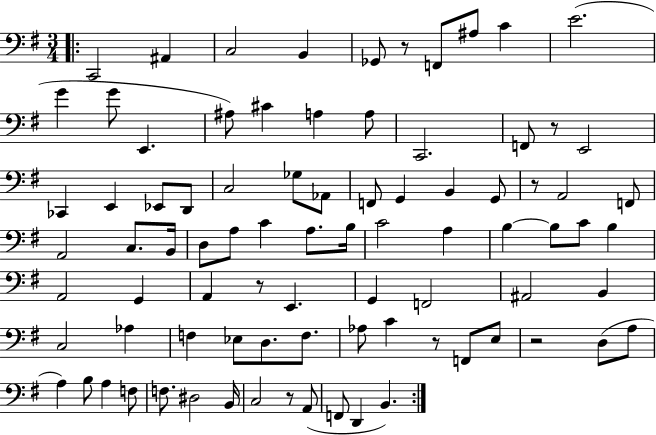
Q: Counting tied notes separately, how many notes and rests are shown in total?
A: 85